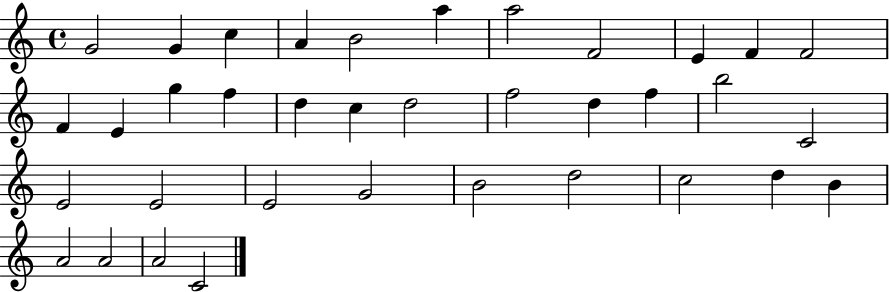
{
  \clef treble
  \time 4/4
  \defaultTimeSignature
  \key c \major
  g'2 g'4 c''4 | a'4 b'2 a''4 | a''2 f'2 | e'4 f'4 f'2 | \break f'4 e'4 g''4 f''4 | d''4 c''4 d''2 | f''2 d''4 f''4 | b''2 c'2 | \break e'2 e'2 | e'2 g'2 | b'2 d''2 | c''2 d''4 b'4 | \break a'2 a'2 | a'2 c'2 | \bar "|."
}